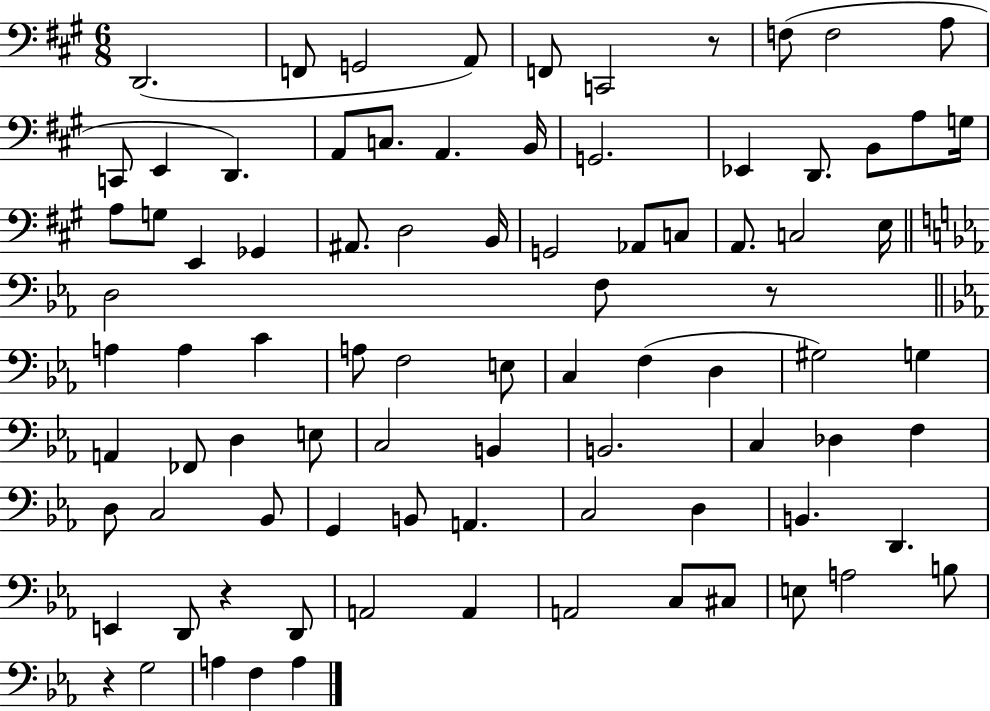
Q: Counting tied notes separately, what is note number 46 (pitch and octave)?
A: D3